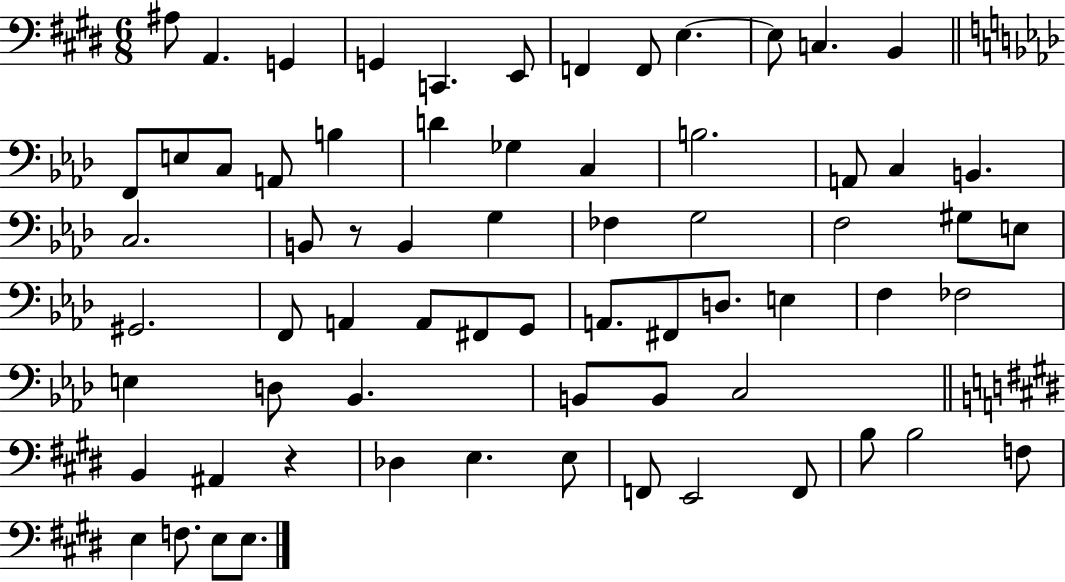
A#3/e A2/q. G2/q G2/q C2/q. E2/e F2/q F2/e E3/q. E3/e C3/q. B2/q F2/e E3/e C3/e A2/e B3/q D4/q Gb3/q C3/q B3/h. A2/e C3/q B2/q. C3/h. B2/e R/e B2/q G3/q Fb3/q G3/h F3/h G#3/e E3/e G#2/h. F2/e A2/q A2/e F#2/e G2/e A2/e. F#2/e D3/e. E3/q F3/q Fb3/h E3/q D3/e Bb2/q. B2/e B2/e C3/h B2/q A#2/q R/q Db3/q E3/q. E3/e F2/e E2/h F2/e B3/e B3/h F3/e E3/q F3/e. E3/e E3/e.